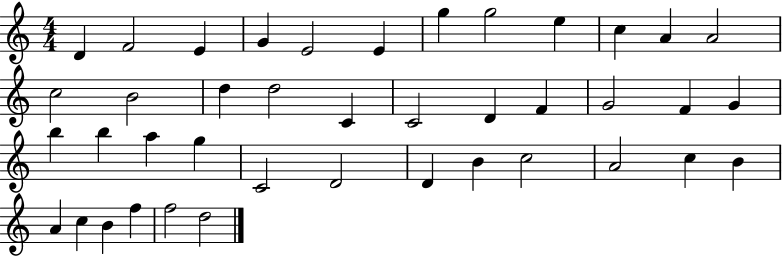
{
  \clef treble
  \numericTimeSignature
  \time 4/4
  \key c \major
  d'4 f'2 e'4 | g'4 e'2 e'4 | g''4 g''2 e''4 | c''4 a'4 a'2 | \break c''2 b'2 | d''4 d''2 c'4 | c'2 d'4 f'4 | g'2 f'4 g'4 | \break b''4 b''4 a''4 g''4 | c'2 d'2 | d'4 b'4 c''2 | a'2 c''4 b'4 | \break a'4 c''4 b'4 f''4 | f''2 d''2 | \bar "|."
}